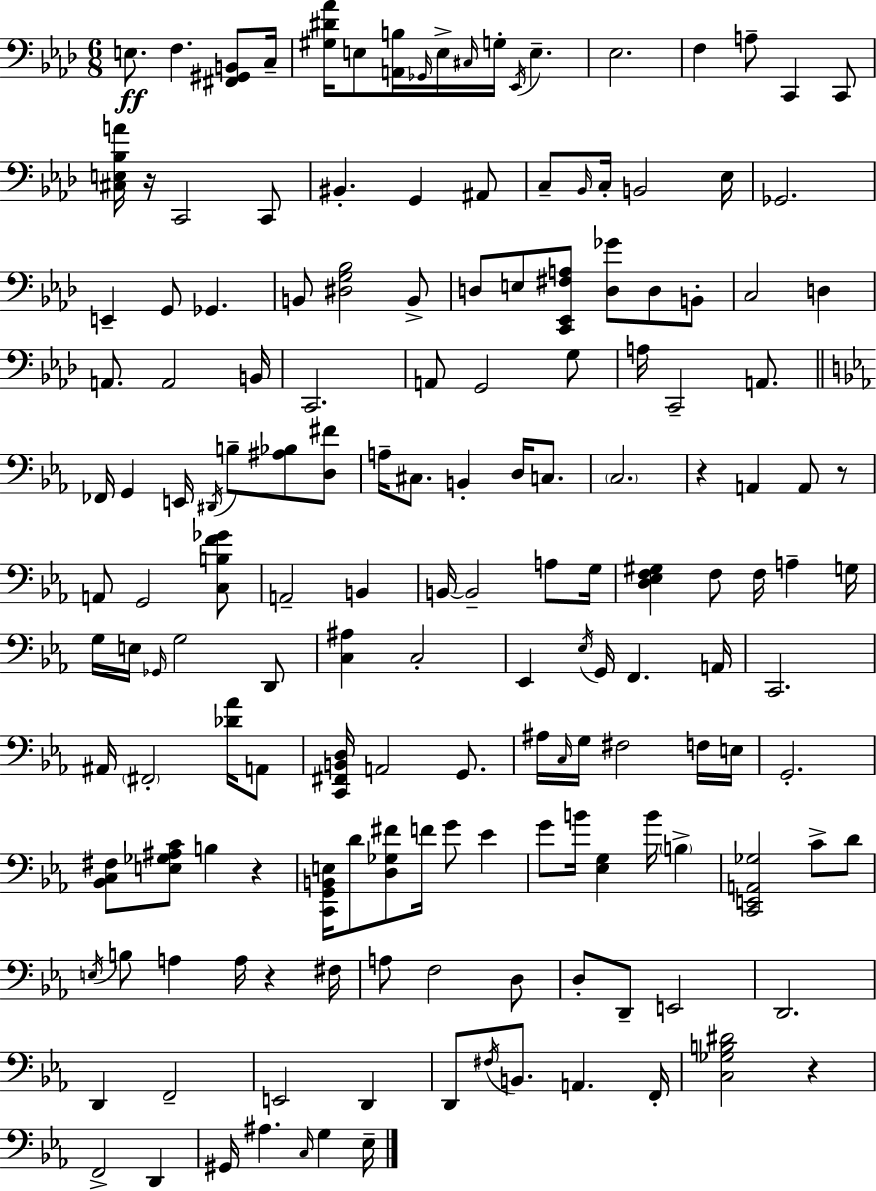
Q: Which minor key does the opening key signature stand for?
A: F minor